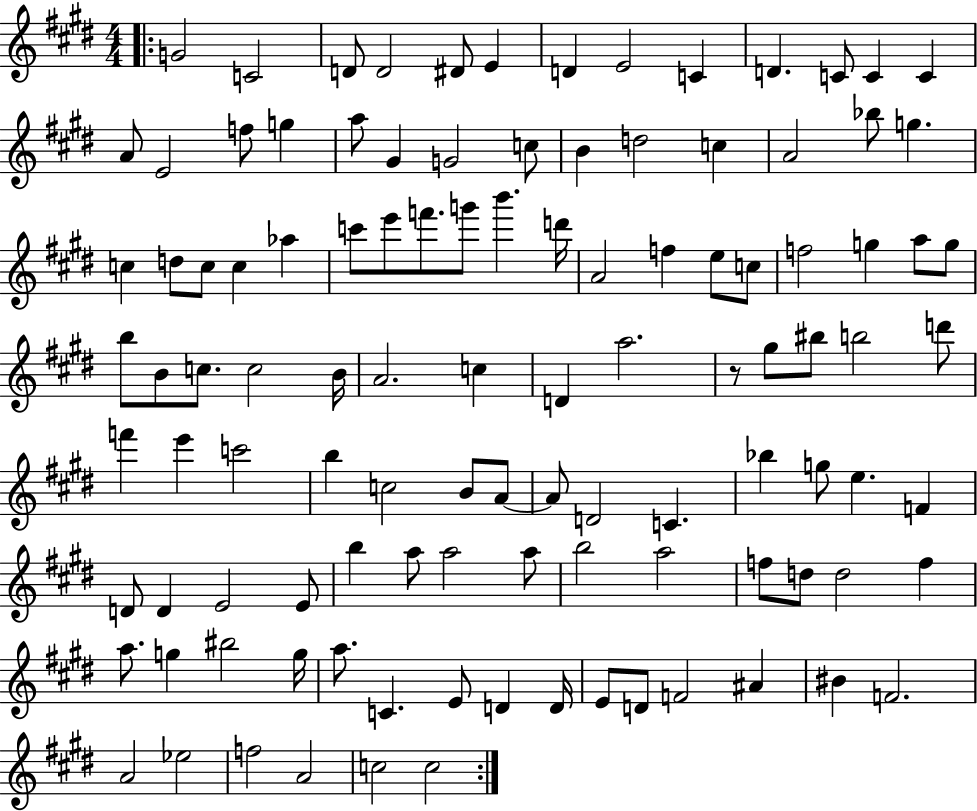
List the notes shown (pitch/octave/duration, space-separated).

G4/h C4/h D4/e D4/h D#4/e E4/q D4/q E4/h C4/q D4/q. C4/e C4/q C4/q A4/e E4/h F5/e G5/q A5/e G#4/q G4/h C5/e B4/q D5/h C5/q A4/h Bb5/e G5/q. C5/q D5/e C5/e C5/q Ab5/q C6/e E6/e F6/e. G6/e B6/q. D6/s A4/h F5/q E5/e C5/e F5/h G5/q A5/e G5/e B5/e B4/e C5/e. C5/h B4/s A4/h. C5/q D4/q A5/h. R/e G#5/e B#5/e B5/h D6/e F6/q E6/q C6/h B5/q C5/h B4/e A4/e A4/e D4/h C4/q. Bb5/q G5/e E5/q. F4/q D4/e D4/q E4/h E4/e B5/q A5/e A5/h A5/e B5/h A5/h F5/e D5/e D5/h F5/q A5/e. G5/q B#5/h G5/s A5/e. C4/q. E4/e D4/q D4/s E4/e D4/e F4/h A#4/q B#4/q F4/h. A4/h Eb5/h F5/h A4/h C5/h C5/h